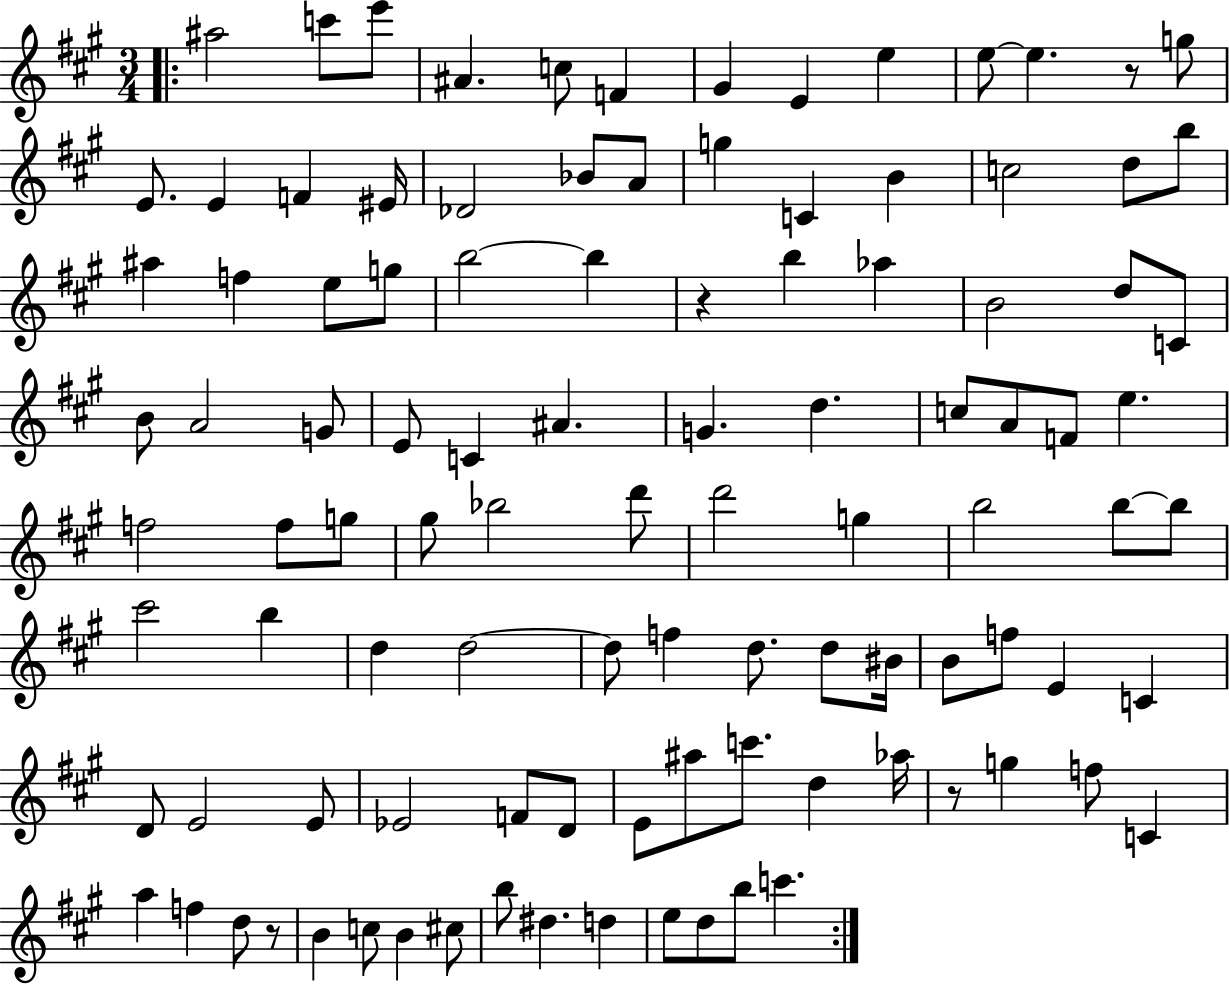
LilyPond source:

{
  \clef treble
  \numericTimeSignature
  \time 3/4
  \key a \major
  \repeat volta 2 { \bar ".|:" ais''2 c'''8 e'''8 | ais'4. c''8 f'4 | gis'4 e'4 e''4 | e''8~ e''4. r8 g''8 | \break e'8. e'4 f'4 eis'16 | des'2 bes'8 a'8 | g''4 c'4 b'4 | c''2 d''8 b''8 | \break ais''4 f''4 e''8 g''8 | b''2~ b''4 | r4 b''4 aes''4 | b'2 d''8 c'8 | \break b'8 a'2 g'8 | e'8 c'4 ais'4. | g'4. d''4. | c''8 a'8 f'8 e''4. | \break f''2 f''8 g''8 | gis''8 bes''2 d'''8 | d'''2 g''4 | b''2 b''8~ b''8 | \break cis'''2 b''4 | d''4 d''2~ | d''8 f''4 d''8. d''8 bis'16 | b'8 f''8 e'4 c'4 | \break d'8 e'2 e'8 | ees'2 f'8 d'8 | e'8 ais''8 c'''8. d''4 aes''16 | r8 g''4 f''8 c'4 | \break a''4 f''4 d''8 r8 | b'4 c''8 b'4 cis''8 | b''8 dis''4. d''4 | e''8 d''8 b''8 c'''4. | \break }
}